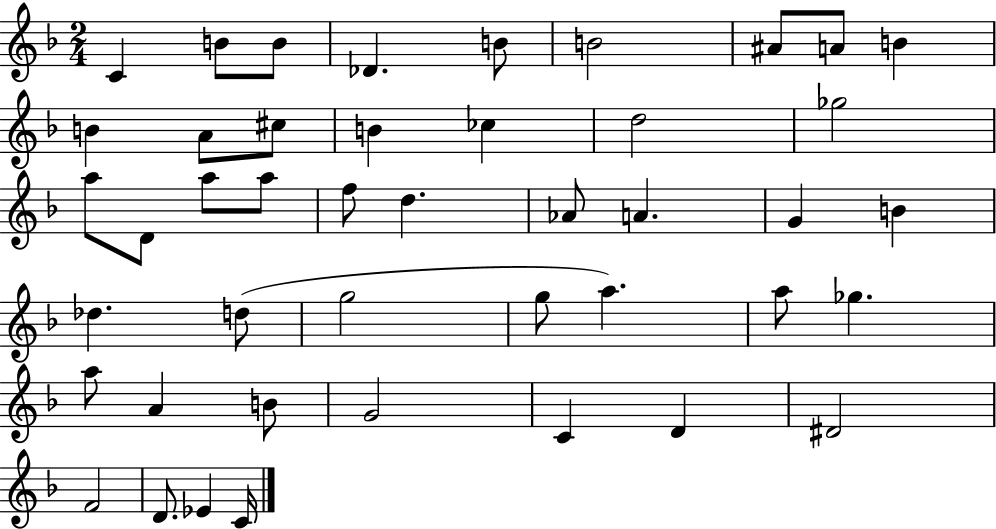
{
  \clef treble
  \numericTimeSignature
  \time 2/4
  \key f \major
  c'4 b'8 b'8 | des'4. b'8 | b'2 | ais'8 a'8 b'4 | \break b'4 a'8 cis''8 | b'4 ces''4 | d''2 | ges''2 | \break a''8 d'8 a''8 a''8 | f''8 d''4. | aes'8 a'4. | g'4 b'4 | \break des''4. d''8( | g''2 | g''8 a''4.) | a''8 ges''4. | \break a''8 a'4 b'8 | g'2 | c'4 d'4 | dis'2 | \break f'2 | d'8. ees'4 c'16 | \bar "|."
}